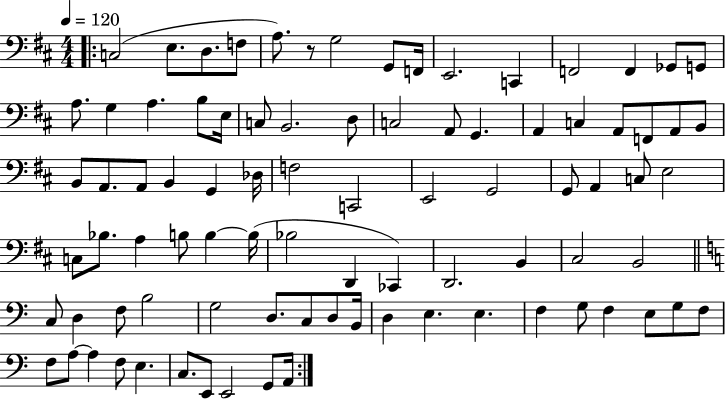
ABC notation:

X:1
T:
M:4/4
L:1/8
Q:1/4=120
K:D clef=bass
|: (=C,4 E,3/2 D,3/2 =F, | A,3/2) z G,4 G,, =F,,/2 | E,,6 =C,,2 | =F,,4 =F,,2 _G,, =G,, |
A,3/2 G,2 A,3 B, E,/2 | =C, B,,6 D, | =C,4 A,, G,,3 | A,,2 =C,2 A,, =F,, A,, B,, |
B,, A,,3/2 A,, B,,2 G,,2 _D,/2 | =F,4 =C,,4 | E,,4 G,,4 | G,, A,,2 =C, E,4 |
=C, _B,3/2 A,2 =B, =B,2- (=B,/2 | _B,4 D,,2 _C,,2) | D,,6 B,,2 | C,4 B,,4 ||
K:C clef=bass
C, D,2 F, B,4 | G,4 D,3/2 C, D, B,,/2 | D,2 E,3 E,3 | F,2 G, F,2 E, G, F, |
F, A,- A,2 F, E,3 | C,3/2 E,, E,,4 G,, A,,/2 :|